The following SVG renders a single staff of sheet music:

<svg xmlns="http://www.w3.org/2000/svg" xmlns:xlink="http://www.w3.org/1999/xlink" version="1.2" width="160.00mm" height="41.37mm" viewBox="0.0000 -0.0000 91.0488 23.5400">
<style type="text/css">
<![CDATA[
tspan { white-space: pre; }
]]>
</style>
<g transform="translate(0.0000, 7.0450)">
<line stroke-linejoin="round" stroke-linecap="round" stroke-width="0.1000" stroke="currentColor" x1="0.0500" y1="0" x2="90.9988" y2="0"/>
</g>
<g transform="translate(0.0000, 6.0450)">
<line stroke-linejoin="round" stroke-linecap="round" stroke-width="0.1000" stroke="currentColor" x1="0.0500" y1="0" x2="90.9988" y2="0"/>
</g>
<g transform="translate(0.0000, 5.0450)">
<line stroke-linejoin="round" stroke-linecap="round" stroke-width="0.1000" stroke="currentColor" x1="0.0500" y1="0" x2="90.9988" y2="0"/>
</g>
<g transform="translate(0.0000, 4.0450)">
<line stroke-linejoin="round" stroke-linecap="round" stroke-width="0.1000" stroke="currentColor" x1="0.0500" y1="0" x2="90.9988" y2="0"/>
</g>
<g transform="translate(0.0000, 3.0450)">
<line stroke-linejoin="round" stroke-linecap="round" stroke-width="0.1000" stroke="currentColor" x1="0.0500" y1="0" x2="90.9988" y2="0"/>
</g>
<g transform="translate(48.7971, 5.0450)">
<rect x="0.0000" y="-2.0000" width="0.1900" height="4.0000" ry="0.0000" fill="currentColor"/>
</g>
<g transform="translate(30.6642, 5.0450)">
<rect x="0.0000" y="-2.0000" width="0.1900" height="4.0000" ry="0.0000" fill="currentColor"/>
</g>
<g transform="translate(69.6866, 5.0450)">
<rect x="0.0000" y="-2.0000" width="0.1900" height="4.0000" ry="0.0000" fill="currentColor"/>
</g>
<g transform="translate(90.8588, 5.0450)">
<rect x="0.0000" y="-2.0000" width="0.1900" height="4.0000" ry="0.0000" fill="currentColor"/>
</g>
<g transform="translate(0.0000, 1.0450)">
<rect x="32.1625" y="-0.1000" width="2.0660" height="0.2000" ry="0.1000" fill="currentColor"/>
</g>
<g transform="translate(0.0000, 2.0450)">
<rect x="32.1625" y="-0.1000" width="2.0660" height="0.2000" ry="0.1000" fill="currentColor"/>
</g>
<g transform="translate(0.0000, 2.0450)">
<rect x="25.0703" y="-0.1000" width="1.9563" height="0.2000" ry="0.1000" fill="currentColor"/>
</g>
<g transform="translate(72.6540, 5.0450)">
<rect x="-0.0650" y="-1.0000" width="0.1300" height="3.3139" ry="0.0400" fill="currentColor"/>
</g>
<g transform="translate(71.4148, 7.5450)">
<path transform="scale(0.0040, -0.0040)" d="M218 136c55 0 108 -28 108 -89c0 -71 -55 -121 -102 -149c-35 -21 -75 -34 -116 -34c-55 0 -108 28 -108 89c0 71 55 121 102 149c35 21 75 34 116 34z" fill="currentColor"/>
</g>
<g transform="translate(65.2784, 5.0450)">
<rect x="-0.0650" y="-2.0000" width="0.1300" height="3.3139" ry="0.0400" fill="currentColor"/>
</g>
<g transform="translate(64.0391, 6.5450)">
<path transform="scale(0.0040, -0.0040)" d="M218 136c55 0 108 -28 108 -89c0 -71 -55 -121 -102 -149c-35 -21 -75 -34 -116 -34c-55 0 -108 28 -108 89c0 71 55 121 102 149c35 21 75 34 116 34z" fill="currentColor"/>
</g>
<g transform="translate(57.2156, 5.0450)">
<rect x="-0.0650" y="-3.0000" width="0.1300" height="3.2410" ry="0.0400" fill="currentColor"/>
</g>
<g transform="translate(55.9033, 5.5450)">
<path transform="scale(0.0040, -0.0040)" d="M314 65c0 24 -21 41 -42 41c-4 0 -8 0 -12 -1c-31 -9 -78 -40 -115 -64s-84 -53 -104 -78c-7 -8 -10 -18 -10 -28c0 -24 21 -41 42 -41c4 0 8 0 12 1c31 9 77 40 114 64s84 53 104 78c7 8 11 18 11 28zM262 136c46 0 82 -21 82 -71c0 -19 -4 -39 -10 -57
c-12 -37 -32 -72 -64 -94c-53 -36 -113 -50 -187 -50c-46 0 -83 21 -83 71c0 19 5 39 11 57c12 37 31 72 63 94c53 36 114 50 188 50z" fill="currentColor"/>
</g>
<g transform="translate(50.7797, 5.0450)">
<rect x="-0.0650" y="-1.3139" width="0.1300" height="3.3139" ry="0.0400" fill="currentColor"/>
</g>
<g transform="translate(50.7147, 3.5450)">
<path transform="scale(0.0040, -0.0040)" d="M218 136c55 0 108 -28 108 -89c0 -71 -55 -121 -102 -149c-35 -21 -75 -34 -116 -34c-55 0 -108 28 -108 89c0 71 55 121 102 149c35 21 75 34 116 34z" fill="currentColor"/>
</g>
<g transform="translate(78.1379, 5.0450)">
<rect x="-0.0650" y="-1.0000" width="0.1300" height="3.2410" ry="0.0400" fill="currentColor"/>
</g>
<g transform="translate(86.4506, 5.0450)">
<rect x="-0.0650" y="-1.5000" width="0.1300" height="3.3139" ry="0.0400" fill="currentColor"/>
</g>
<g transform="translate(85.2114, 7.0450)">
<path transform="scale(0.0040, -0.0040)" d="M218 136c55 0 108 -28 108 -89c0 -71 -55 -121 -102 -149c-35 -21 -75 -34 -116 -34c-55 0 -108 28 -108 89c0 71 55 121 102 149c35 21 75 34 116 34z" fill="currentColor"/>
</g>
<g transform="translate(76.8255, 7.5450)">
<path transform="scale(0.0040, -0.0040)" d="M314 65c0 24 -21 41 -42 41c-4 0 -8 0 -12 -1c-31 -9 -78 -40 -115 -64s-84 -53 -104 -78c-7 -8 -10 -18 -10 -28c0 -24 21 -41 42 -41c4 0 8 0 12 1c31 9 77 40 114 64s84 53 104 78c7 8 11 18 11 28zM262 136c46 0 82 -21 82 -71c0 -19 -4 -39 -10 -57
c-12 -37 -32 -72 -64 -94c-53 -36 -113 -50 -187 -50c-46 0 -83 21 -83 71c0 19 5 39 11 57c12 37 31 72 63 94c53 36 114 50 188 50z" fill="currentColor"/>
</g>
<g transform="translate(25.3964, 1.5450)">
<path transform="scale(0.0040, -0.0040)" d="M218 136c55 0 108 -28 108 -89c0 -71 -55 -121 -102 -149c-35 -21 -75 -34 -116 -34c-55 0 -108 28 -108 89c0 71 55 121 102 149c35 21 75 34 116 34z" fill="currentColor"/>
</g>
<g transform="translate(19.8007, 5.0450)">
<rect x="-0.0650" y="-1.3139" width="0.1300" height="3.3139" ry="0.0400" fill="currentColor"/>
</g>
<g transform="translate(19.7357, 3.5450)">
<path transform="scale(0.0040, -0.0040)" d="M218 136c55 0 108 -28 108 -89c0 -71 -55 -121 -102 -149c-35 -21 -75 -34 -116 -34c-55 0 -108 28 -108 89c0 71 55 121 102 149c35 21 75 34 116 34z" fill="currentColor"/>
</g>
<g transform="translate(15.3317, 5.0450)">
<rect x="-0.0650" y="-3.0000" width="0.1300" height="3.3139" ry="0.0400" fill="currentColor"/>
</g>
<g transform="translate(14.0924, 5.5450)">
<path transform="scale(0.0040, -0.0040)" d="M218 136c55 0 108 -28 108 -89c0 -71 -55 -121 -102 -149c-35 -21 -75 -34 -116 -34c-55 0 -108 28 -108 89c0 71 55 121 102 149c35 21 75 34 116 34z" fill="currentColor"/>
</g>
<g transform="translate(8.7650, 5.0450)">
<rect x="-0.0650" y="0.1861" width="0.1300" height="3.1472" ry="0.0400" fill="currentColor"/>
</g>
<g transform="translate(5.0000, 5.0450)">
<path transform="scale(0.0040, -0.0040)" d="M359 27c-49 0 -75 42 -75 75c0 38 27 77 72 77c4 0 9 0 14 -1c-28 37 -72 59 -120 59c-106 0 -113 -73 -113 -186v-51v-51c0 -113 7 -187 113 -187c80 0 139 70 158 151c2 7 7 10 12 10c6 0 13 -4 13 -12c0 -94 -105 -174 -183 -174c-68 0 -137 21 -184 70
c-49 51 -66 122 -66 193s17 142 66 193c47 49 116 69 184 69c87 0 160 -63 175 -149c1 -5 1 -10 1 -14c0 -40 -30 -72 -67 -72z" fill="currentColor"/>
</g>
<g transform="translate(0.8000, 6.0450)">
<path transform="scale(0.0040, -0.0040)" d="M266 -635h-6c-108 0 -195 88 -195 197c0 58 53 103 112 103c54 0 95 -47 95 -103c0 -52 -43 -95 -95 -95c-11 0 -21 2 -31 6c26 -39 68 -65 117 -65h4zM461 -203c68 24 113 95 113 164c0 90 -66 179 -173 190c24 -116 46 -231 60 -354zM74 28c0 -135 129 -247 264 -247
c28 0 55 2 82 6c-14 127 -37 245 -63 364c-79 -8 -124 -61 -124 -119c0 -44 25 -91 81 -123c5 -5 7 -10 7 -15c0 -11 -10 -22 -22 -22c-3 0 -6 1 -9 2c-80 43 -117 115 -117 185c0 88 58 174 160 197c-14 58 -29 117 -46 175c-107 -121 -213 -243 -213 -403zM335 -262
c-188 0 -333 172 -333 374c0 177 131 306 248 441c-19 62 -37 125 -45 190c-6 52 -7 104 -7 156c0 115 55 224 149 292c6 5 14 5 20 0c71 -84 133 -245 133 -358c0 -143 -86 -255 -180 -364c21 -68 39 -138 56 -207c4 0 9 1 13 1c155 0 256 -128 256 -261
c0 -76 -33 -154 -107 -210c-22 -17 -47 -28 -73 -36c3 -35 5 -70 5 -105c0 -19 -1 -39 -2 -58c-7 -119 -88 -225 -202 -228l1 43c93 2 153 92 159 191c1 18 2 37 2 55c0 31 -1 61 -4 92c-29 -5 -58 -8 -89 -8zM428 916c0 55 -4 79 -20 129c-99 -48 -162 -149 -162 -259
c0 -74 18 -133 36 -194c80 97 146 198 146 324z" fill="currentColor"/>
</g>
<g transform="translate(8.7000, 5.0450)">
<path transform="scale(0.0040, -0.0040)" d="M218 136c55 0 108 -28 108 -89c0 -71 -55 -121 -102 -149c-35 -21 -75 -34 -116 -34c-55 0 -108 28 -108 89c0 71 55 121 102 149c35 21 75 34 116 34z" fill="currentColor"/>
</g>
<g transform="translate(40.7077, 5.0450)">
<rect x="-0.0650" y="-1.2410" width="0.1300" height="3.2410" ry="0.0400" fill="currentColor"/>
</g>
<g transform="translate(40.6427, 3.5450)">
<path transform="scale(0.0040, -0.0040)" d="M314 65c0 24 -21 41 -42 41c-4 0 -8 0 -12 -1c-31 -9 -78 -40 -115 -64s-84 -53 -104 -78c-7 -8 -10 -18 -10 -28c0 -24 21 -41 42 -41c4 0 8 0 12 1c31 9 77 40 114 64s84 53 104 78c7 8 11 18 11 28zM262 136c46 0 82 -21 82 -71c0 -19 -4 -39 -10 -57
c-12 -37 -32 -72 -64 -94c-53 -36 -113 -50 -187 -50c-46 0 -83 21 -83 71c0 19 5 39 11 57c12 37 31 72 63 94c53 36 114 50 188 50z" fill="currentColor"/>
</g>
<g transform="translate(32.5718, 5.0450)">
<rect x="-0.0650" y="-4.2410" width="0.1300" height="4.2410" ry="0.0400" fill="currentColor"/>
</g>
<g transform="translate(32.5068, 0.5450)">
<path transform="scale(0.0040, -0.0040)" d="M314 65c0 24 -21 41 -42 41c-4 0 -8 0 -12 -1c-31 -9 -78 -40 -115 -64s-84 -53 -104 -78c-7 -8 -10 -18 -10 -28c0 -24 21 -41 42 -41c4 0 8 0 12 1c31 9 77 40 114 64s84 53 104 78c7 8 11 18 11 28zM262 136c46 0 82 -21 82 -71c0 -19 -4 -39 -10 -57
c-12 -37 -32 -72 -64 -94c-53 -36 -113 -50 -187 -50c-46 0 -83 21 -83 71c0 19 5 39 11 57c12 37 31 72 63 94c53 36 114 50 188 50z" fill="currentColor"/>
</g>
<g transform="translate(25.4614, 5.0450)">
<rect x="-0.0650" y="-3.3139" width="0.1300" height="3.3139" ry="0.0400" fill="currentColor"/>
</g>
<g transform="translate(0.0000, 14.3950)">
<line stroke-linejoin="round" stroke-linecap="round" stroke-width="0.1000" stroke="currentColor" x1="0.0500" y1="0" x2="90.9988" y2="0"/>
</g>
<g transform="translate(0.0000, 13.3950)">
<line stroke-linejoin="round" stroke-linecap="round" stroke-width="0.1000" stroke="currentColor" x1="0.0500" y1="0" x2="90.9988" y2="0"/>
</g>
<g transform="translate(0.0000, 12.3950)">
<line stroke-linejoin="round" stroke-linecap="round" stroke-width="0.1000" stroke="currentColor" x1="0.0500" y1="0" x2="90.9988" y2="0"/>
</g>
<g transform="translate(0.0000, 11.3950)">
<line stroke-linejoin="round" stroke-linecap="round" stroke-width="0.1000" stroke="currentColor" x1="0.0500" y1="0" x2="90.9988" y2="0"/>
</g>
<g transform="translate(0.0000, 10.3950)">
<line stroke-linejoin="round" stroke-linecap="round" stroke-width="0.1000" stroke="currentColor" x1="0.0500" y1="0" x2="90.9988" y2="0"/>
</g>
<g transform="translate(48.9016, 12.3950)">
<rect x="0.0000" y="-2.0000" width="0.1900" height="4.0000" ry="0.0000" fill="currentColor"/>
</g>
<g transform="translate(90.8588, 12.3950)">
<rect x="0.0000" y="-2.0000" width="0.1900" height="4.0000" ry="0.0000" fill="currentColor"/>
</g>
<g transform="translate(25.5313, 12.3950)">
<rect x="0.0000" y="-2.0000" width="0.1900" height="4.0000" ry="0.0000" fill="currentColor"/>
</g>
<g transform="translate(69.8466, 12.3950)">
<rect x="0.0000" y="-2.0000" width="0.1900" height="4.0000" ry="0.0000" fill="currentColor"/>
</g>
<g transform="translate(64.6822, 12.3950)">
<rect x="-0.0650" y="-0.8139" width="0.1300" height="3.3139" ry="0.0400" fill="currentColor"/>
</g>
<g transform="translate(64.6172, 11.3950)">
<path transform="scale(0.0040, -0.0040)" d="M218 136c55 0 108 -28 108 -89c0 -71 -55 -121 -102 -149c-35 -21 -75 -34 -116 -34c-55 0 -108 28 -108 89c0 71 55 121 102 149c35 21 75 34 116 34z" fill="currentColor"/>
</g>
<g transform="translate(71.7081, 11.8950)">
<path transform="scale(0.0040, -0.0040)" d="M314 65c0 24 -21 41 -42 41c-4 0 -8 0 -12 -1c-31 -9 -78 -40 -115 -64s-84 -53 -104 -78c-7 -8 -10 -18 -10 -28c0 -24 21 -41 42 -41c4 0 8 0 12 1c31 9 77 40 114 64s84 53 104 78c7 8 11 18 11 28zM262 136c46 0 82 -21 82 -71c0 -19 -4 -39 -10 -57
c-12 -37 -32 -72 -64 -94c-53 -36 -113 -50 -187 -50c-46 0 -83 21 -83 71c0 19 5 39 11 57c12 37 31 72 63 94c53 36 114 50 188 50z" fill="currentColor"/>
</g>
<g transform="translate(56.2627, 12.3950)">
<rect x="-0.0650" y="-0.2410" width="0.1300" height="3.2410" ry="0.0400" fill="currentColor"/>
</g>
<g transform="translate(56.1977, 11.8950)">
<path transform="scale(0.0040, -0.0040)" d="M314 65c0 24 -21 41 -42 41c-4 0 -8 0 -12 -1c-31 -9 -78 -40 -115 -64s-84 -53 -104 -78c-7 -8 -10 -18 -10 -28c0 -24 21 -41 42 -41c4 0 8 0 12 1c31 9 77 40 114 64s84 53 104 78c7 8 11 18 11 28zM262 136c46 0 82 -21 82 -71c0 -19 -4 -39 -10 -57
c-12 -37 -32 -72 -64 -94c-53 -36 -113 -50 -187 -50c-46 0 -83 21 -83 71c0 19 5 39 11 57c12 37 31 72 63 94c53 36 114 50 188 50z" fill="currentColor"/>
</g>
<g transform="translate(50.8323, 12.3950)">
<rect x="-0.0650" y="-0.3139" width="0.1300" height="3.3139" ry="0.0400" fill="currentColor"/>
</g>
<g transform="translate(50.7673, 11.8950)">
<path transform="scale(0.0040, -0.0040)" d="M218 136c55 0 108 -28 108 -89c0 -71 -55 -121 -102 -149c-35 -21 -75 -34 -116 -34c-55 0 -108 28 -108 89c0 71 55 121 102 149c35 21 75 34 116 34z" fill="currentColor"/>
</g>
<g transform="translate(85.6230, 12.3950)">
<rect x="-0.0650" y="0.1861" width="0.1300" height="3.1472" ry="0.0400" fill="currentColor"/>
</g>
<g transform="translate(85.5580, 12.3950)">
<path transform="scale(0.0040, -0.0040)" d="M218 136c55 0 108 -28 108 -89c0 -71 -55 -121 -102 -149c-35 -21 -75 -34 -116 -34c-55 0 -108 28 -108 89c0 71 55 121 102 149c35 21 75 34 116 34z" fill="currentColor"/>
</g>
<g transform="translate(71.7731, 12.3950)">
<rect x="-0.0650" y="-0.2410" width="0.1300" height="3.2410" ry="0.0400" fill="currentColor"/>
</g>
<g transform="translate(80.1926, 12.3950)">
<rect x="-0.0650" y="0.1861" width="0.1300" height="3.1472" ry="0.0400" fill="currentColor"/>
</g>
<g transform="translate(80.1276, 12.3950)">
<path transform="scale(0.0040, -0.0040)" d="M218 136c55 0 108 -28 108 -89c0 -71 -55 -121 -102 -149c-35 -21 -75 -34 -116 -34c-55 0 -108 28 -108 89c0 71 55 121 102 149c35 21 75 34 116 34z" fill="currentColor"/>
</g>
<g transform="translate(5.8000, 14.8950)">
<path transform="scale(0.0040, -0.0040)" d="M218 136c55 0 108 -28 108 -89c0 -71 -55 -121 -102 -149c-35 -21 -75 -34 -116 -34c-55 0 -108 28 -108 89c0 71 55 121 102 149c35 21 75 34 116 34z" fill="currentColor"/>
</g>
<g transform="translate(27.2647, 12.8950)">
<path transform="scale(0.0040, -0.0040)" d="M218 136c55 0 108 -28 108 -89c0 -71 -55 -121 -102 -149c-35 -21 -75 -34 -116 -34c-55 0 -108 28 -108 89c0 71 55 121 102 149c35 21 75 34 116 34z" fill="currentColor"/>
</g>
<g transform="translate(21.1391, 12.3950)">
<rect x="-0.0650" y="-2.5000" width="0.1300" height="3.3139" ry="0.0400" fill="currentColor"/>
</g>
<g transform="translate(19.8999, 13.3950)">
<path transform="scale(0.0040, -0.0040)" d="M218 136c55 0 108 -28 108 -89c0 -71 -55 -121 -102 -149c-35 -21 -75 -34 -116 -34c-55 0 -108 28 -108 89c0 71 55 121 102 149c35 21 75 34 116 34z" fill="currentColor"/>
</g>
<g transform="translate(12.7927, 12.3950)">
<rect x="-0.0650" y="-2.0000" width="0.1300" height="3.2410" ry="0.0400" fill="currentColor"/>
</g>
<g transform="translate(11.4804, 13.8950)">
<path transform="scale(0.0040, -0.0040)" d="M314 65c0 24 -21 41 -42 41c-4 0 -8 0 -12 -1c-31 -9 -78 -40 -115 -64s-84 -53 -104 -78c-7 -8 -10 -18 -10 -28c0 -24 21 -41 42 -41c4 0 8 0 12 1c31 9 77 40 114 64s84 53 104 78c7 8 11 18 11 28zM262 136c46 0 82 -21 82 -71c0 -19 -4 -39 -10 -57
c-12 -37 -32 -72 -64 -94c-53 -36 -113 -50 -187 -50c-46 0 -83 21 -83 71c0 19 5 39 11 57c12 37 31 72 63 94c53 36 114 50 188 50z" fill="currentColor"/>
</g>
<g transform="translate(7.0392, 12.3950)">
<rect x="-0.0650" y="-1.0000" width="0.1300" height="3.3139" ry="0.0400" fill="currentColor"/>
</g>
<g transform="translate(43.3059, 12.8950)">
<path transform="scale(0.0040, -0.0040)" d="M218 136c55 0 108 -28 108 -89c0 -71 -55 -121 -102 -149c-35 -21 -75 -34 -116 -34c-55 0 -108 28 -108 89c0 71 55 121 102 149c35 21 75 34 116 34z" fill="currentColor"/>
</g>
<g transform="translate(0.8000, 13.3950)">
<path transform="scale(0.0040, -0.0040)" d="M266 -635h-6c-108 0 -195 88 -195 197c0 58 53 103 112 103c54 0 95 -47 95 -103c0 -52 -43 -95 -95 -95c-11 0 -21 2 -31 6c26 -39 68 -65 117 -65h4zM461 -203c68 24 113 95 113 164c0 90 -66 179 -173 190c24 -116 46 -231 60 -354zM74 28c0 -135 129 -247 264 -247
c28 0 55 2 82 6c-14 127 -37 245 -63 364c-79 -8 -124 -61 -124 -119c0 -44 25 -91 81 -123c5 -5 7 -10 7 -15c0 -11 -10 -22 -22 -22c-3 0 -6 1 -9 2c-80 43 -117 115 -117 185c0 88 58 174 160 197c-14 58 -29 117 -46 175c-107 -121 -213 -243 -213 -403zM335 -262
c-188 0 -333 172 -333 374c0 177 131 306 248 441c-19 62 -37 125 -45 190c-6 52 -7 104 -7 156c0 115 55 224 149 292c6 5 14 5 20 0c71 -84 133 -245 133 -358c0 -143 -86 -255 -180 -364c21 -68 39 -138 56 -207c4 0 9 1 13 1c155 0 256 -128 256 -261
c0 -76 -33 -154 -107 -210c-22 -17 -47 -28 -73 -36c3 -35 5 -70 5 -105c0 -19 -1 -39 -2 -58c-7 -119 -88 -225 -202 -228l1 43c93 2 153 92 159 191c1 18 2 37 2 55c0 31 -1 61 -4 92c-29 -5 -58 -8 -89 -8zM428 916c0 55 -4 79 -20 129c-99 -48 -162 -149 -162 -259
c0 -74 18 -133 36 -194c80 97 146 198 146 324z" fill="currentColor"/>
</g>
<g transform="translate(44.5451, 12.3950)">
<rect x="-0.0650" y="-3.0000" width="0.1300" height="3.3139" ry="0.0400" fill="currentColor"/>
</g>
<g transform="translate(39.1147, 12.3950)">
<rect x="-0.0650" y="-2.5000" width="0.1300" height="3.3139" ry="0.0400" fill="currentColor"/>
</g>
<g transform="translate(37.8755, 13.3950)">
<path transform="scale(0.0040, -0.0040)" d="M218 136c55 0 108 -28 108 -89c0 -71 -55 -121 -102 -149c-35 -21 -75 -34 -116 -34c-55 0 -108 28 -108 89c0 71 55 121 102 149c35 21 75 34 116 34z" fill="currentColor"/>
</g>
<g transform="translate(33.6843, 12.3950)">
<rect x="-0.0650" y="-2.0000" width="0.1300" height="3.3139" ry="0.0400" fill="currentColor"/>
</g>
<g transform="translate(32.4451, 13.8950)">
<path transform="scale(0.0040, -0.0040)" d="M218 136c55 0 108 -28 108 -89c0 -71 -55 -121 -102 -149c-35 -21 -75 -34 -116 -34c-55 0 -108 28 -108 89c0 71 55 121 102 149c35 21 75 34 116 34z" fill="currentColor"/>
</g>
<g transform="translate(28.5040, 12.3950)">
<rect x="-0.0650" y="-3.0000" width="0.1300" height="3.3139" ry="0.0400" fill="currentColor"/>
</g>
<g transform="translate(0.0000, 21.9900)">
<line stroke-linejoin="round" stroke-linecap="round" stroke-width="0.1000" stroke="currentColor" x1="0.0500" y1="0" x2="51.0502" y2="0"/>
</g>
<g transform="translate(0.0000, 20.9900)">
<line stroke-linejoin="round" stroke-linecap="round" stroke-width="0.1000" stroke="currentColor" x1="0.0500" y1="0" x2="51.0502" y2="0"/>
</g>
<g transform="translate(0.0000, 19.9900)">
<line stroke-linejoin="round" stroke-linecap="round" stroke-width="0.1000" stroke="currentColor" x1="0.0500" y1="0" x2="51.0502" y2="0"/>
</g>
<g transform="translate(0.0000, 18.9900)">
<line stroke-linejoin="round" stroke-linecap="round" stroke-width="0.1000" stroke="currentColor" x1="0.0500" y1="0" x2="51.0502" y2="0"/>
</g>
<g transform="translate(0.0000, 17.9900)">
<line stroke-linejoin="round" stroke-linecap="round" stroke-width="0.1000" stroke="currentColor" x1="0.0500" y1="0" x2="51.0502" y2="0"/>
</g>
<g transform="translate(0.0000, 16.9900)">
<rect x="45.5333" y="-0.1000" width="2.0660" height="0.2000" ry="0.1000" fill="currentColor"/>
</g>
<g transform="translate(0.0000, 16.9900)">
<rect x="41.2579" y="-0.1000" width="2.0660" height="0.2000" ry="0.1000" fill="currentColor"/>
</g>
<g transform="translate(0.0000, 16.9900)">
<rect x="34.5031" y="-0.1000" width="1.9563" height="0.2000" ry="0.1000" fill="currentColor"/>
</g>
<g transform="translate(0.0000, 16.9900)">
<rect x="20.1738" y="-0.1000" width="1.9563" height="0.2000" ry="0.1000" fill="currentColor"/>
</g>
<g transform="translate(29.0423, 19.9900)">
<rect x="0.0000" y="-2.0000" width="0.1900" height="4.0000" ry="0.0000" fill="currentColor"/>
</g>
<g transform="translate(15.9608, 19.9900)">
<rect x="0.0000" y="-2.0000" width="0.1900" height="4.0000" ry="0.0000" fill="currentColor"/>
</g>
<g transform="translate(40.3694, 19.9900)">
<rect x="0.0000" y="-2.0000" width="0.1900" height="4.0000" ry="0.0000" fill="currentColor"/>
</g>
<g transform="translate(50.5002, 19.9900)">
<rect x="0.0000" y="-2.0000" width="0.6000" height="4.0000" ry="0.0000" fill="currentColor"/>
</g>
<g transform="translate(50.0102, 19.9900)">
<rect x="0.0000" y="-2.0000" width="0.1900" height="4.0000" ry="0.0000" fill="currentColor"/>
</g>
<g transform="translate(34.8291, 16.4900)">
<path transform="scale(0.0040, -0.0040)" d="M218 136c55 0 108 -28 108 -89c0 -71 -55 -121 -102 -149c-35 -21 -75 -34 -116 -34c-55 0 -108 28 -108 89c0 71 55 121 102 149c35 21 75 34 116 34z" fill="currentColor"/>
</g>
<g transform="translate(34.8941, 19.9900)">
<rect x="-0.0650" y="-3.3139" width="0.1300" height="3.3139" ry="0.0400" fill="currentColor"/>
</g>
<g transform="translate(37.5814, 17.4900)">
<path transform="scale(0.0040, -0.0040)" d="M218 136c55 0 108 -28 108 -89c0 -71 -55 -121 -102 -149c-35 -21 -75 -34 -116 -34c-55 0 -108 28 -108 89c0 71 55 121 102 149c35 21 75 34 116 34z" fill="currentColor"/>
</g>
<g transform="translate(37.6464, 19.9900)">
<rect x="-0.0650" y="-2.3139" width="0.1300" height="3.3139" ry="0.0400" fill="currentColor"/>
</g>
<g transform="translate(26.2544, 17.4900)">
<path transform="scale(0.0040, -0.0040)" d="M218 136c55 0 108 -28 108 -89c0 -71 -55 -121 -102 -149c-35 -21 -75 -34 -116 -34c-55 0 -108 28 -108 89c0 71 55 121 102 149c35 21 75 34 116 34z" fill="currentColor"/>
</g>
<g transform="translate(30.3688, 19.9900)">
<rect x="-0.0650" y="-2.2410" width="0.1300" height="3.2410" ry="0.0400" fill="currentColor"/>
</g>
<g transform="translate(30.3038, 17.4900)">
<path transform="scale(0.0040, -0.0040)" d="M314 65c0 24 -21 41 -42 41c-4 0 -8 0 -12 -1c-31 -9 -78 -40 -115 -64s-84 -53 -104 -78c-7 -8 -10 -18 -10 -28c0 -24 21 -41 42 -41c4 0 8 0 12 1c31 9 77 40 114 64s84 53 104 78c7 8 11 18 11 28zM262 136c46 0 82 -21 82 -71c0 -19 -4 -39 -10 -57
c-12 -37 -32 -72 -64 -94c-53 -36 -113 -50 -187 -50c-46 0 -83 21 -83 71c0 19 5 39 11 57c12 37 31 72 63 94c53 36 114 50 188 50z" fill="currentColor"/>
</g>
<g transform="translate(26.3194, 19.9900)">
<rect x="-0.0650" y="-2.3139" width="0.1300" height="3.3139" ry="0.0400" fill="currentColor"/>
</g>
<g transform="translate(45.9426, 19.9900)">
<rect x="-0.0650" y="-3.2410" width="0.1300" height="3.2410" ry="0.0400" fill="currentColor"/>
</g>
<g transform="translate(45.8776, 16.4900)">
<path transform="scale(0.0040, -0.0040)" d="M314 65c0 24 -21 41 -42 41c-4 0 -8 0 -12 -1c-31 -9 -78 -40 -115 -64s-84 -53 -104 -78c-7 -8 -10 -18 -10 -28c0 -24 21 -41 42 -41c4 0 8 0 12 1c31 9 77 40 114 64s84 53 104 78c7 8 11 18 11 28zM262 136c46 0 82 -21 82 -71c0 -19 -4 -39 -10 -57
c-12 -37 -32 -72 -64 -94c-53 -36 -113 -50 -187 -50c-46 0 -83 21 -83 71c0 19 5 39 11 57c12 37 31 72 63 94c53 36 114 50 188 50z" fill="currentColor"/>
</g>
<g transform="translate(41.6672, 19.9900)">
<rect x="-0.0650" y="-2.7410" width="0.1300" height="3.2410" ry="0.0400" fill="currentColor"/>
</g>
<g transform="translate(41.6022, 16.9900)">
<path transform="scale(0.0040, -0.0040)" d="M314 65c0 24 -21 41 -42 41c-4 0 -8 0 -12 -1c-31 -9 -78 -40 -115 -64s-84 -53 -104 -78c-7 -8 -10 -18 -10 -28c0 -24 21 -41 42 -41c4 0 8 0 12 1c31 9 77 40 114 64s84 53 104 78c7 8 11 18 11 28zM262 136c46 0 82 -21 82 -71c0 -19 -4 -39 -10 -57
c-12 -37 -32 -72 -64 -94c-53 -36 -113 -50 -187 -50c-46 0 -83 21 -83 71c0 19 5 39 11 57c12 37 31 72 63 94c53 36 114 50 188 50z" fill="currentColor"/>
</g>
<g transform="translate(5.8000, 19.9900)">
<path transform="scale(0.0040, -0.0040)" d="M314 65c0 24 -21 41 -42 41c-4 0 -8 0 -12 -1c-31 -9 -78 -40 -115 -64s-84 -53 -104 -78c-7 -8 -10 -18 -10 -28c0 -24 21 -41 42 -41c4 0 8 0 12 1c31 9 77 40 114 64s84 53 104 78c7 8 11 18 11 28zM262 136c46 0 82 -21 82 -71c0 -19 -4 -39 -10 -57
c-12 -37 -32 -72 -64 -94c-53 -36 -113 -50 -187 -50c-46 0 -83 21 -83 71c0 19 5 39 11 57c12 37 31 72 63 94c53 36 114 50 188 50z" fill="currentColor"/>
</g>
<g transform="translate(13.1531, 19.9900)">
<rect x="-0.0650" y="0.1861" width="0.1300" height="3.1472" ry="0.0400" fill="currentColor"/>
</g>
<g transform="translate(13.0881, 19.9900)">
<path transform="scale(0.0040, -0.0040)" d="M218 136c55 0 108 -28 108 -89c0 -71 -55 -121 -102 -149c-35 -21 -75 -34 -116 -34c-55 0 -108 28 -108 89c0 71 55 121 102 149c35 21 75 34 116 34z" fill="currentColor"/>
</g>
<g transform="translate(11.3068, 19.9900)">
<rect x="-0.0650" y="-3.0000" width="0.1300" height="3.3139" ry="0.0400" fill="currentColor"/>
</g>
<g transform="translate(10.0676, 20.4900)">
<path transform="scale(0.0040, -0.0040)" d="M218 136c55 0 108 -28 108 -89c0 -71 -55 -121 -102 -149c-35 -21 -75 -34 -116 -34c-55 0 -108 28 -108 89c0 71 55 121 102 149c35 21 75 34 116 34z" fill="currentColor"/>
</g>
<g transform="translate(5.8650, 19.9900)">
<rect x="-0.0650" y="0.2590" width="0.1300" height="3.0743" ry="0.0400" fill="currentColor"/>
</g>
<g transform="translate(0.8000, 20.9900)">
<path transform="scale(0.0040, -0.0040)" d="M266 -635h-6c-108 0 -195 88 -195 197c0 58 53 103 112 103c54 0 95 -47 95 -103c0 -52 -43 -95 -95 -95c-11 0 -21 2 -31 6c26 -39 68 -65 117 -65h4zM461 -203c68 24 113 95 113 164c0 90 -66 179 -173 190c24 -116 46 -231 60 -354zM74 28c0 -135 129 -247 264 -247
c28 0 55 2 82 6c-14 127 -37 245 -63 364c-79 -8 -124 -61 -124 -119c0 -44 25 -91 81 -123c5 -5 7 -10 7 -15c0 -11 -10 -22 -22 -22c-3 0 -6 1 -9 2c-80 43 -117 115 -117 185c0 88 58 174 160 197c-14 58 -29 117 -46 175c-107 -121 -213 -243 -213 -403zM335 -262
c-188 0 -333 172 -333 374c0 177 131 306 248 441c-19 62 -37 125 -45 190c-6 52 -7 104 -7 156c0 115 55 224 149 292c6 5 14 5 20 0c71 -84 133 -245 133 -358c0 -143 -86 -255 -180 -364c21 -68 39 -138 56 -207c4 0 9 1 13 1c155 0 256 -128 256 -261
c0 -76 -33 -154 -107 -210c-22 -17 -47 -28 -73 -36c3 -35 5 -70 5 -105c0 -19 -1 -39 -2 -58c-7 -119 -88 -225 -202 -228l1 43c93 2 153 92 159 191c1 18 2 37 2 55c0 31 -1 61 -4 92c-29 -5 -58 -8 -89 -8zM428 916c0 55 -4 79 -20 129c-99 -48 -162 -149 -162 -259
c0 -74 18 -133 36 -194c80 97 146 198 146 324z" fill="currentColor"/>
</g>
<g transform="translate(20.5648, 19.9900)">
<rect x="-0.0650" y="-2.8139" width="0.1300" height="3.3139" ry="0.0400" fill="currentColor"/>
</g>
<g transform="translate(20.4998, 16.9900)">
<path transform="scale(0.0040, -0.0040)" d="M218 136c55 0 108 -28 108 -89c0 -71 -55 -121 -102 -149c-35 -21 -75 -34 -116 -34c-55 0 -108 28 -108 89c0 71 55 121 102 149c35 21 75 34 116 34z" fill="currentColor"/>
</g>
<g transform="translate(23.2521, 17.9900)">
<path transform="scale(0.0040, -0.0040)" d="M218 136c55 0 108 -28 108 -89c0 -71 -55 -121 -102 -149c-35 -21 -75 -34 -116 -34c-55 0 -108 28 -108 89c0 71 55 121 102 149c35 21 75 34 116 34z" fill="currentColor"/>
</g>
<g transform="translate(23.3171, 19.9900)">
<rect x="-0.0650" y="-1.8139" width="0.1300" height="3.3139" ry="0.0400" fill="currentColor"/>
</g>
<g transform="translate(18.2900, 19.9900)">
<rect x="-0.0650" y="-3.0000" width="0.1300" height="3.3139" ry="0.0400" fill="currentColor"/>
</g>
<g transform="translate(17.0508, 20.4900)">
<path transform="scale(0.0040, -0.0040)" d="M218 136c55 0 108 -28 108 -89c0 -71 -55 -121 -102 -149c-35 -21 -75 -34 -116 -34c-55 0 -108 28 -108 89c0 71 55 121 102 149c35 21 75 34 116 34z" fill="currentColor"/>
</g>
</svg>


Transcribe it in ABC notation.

X:1
T:
M:C
L:1/8
K:C
B2 A2 e2 b2 | d'4 e4 | e2 A4 F2 | D2 D4 E2 |
D2 F4 G2 | A2 F2 G2 A2 | c2 c4 d2 | c4 B2 B2 |
B4 A2 B2 | A2 a2 f2 g2 | g4 b2 g2 | a4 b4 |]